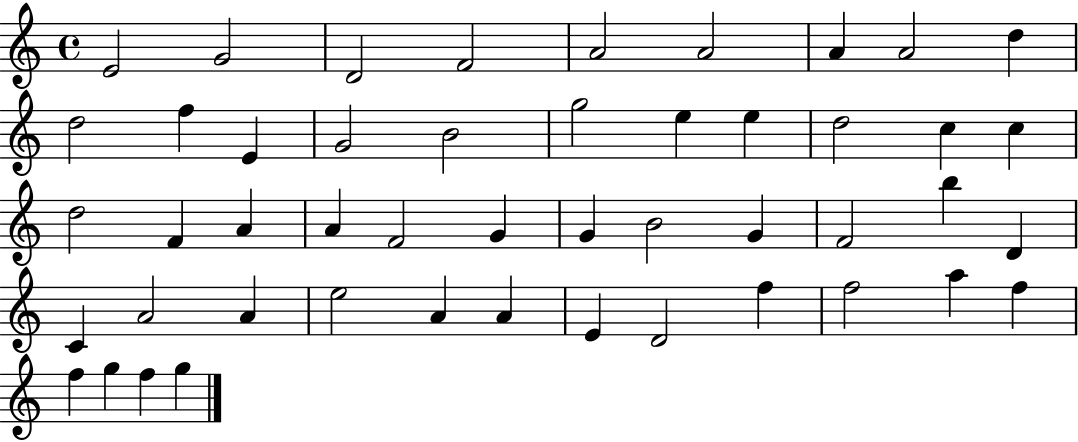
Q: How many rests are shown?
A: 0